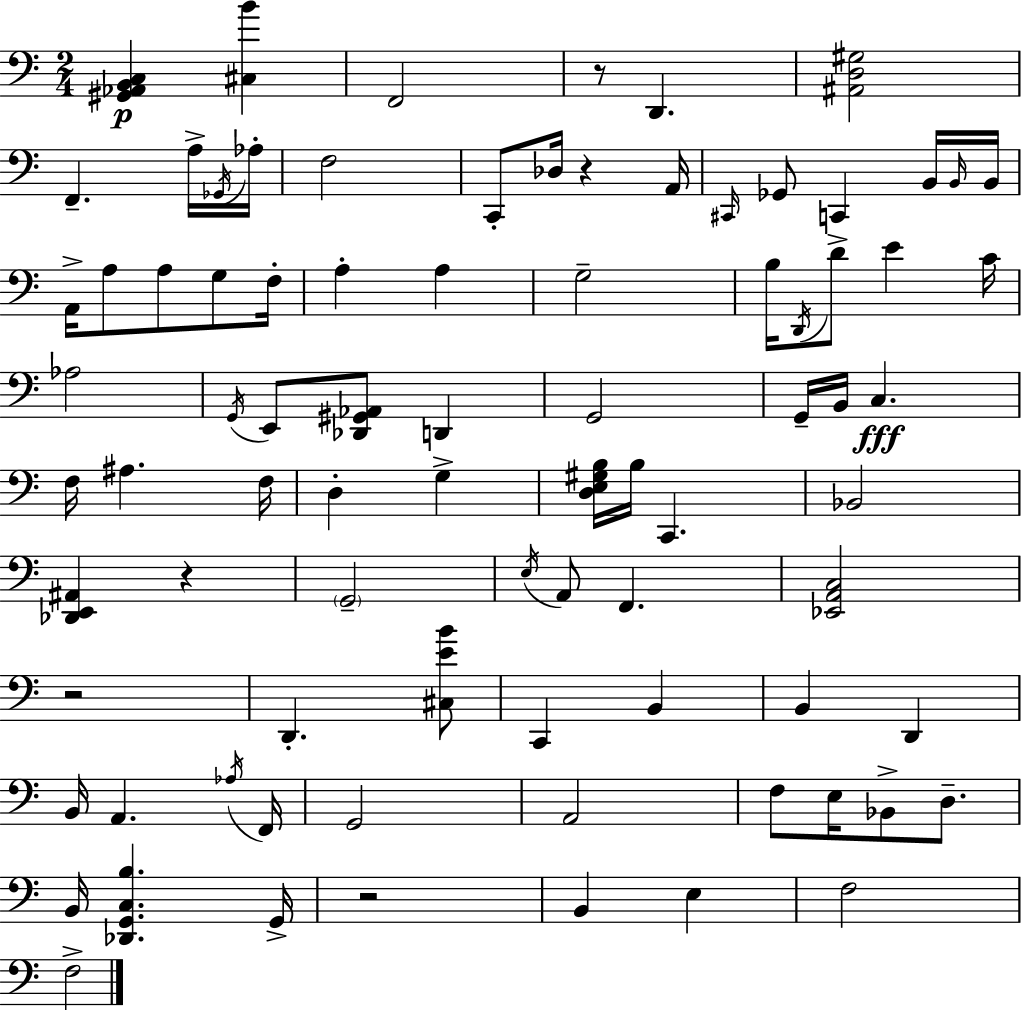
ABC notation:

X:1
T:
M:2/4
L:1/8
K:C clef=bass
!p![^G,,_A,,B,,C,]2 [^C,B]2 | F,,4 | z D,,3 | [^A,,D,^G,]4 |
!tenuto!F,,3 !accent!A,/2 {/_G,,/2} ._A,/2 | F,4 | .C,, _D,/2 z2 A,,/2 | {^C,,/2} _G,, =C,,2 B,,/2 {B,,/2} B,,/2 |
!accent!A,,/2 A, A, G, .F,/2 | .A,2 A,2 | !tenuto!G,4 | B,/2 {/D,,/2} !accent!D E2 C/2 |
_A,4 | {/G,,/2} E,, [_D,,^G,,_A,,] =D,,2 | G,,4 | !tenuto!G,,/2 B,,/2 !fff!C,3 |
F,/2 ^A,3 F,/2 | .D,2 !accent!G,2 | [D,E,^G,B,]/2 B,/2 C,,3 | _B,,4 |
[_D,,E,,^A,,]2 z2 | !tenuto!G,,4 | {/E,/2} A,, F,,3 | [_E,,A,,C,]4 |
z4 | .D,,3 [^C,EB] | C,,2 B,,2 | B,,2 D,,2 |
B,,/2 A,,3 {/_A,/2} F,,/2 | G,,4 | A,,4 | F, E,/2 !accent!_B,, !tenuto!D,3/2 |
B,,/2 [_D,,G,,C,B,]3 !accent!G,,/2 | z4 | B,,2 E,2 | F,4 |
!accent!F,4 |]